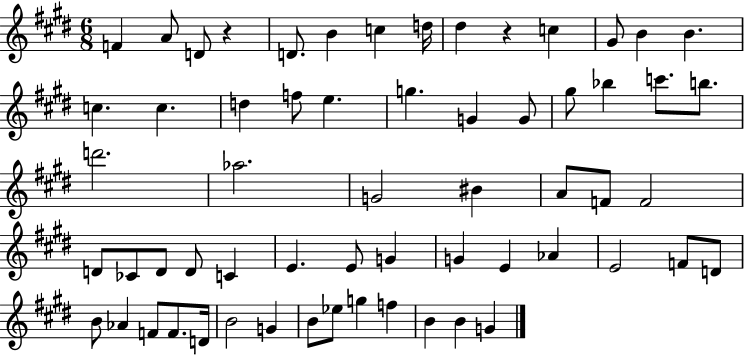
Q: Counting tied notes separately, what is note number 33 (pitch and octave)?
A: Cb4